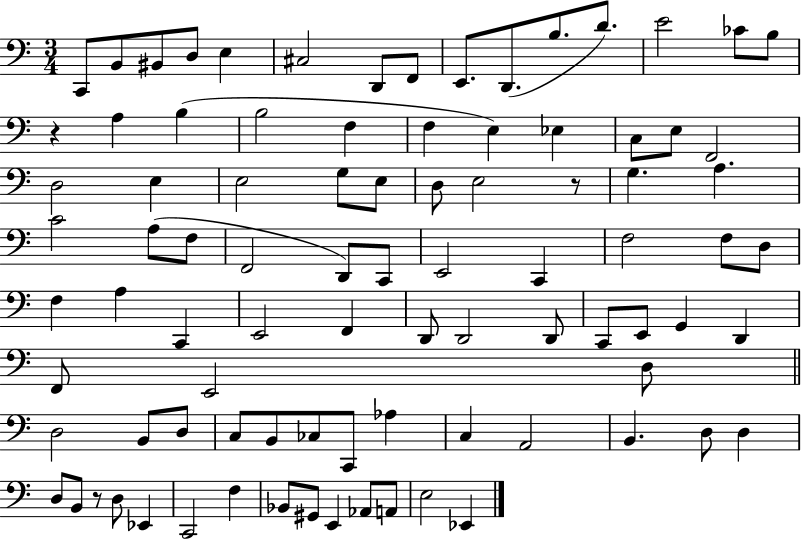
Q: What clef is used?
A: bass